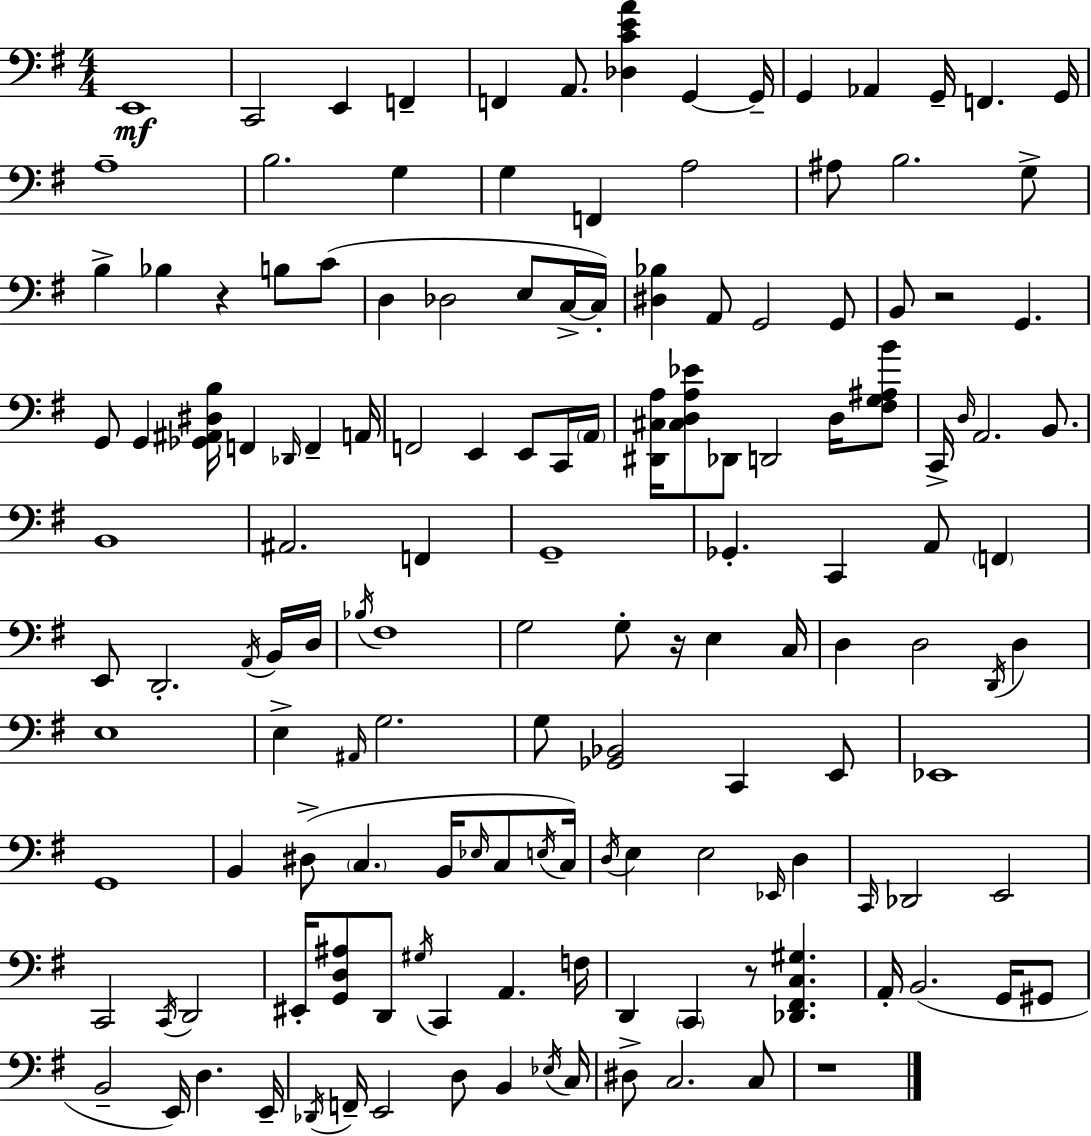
E2/w C2/h E2/q F2/q F2/q A2/e. [Db3,C4,E4,A4]/q G2/q G2/s G2/q Ab2/q G2/s F2/q. G2/s A3/w B3/h. G3/q G3/q F2/q A3/h A#3/e B3/h. G3/e B3/q Bb3/q R/q B3/e C4/e D3/q Db3/h E3/e C3/s C3/s [D#3,Bb3]/q A2/e G2/h G2/e B2/e R/h G2/q. G2/e G2/q [Gb2,A#2,D#3,B3]/s F2/q {Db2/s} F2/q A2/s F2/h E2/q E2/e C2/s A2/s [D#2,C#3,A3]/s [C#3,D3,A3,Eb4]/e Db2/e D2/h D3/s [F#3,G3,A#3,B4]/e C2/s {D3/s} A2/h. B2/e. B2/w A#2/h. F2/q G2/w Gb2/q. C2/q A2/e F2/q E2/e D2/h. {A2/s} B2/s D3/s {Bb3/s} F#3/w G3/h G3/e R/s E3/q C3/s D3/q D3/h {D2/s} D3/q E3/w E3/q {A#2/s} G3/h. G3/e [Gb2,Bb2]/h C2/q E2/e Eb2/w G2/w B2/q D#3/e C3/q. B2/s {Eb3/s} C3/e {E3/s} C3/s {D3/s} E3/q E3/h {Eb2/s} D3/q {C2/s} Db2/h E2/h C2/h {C2/s} D2/h E#2/s [G2,D3,A#3]/e D2/e {G#3/s} C2/q A2/q. F3/s D2/q C2/q R/e [Db2,F#2,C3,G#3]/q. A2/s B2/h. G2/s G#2/e B2/h E2/s D3/q. E2/s {Db2/s} F2/s E2/h D3/e B2/q {Eb3/s} C3/s D#3/e C3/h. C3/e R/w